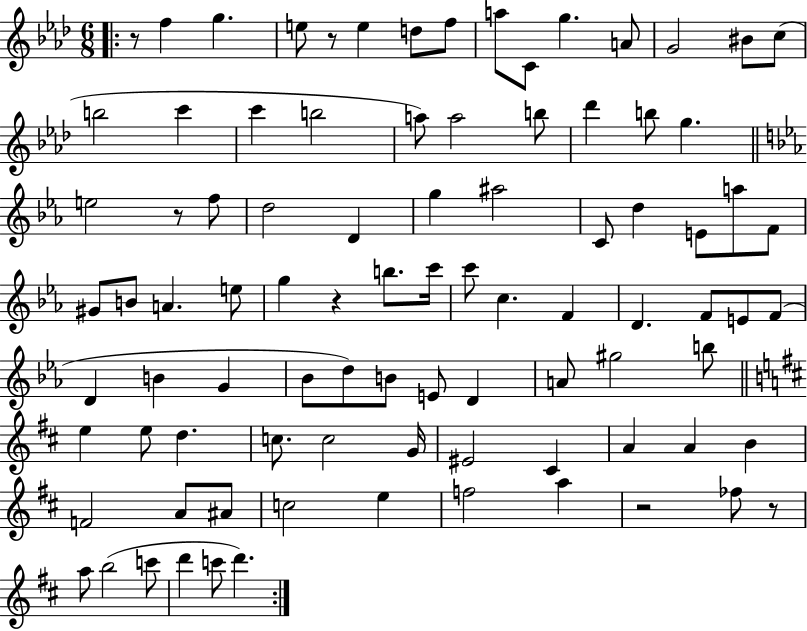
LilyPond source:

{
  \clef treble
  \numericTimeSignature
  \time 6/8
  \key aes \major
  \repeat volta 2 { \bar ".|:" r8 f''4 g''4. | e''8 r8 e''4 d''8 f''8 | a''8 c'8 g''4. a'8 | g'2 bis'8 c''8( | \break b''2 c'''4 | c'''4 b''2 | a''8) a''2 b''8 | des'''4 b''8 g''4. | \break \bar "||" \break \key ees \major e''2 r8 f''8 | d''2 d'4 | g''4 ais''2 | c'8 d''4 e'8 a''8 f'8 | \break gis'8 b'8 a'4. e''8 | g''4 r4 b''8. c'''16 | c'''8 c''4. f'4 | d'4. f'8 e'8 f'8( | \break d'4 b'4 g'4 | bes'8 d''8) b'8 e'8 d'4 | a'8 gis''2 b''8 | \bar "||" \break \key d \major e''4 e''8 d''4. | c''8. c''2 g'16 | eis'2 cis'4 | a'4 a'4 b'4 | \break f'2 a'8 ais'8 | c''2 e''4 | f''2 a''4 | r2 fes''8 r8 | \break a''8 b''2( c'''8 | d'''4 c'''8 d'''4.) | }
}